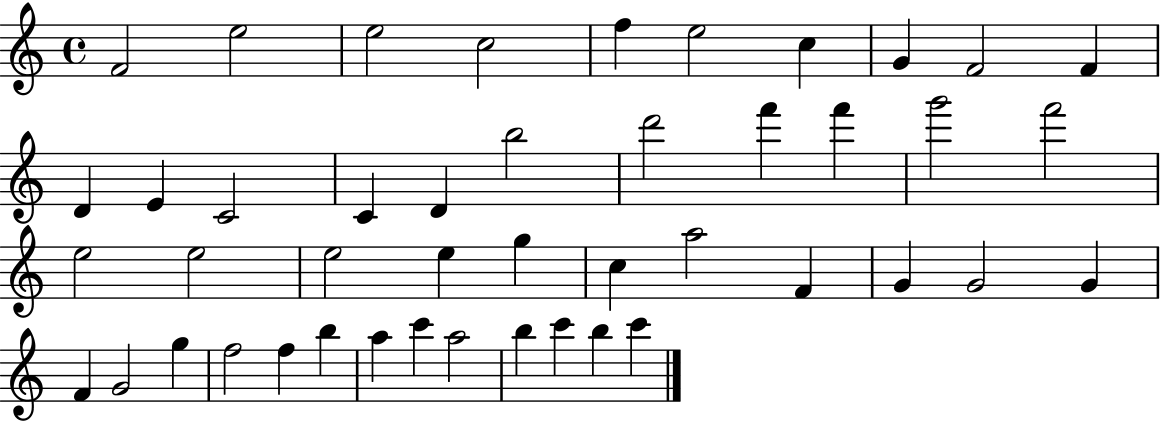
X:1
T:
M:C
L:1/8
K:C
F4 e4 | e4 c4 | f2 e4 c2 | G2 F4 F2 |
D2 E2 C4 | C2 D2 b4 | d'4 f'2 f'2 | g'4 f'4 |
e4 e4 | e4 e2 g2 | c2 a4 F2 | G2 G4 G2 |
F2 G4 g2 | f4 f2 b2 | a2 c'2 a4 | b2 c'2 b2 c'2 |]